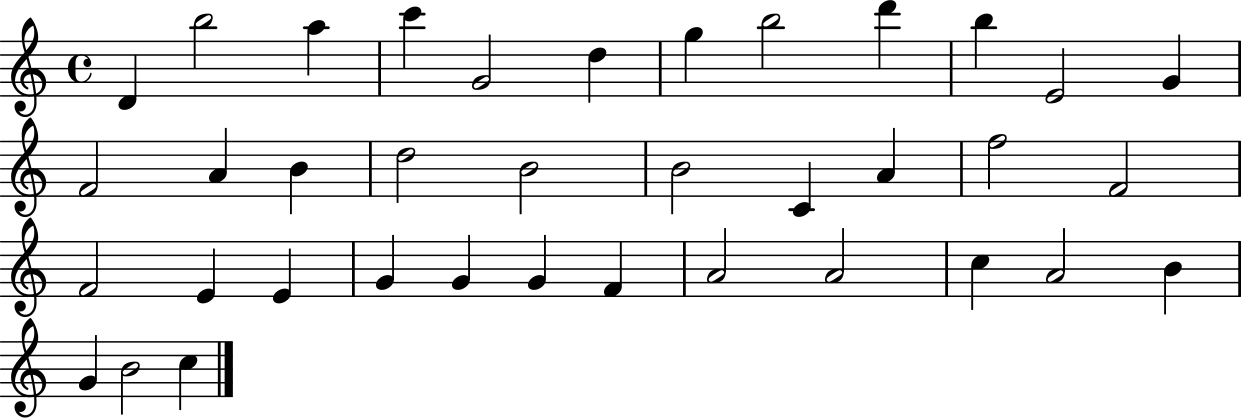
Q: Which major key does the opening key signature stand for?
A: C major